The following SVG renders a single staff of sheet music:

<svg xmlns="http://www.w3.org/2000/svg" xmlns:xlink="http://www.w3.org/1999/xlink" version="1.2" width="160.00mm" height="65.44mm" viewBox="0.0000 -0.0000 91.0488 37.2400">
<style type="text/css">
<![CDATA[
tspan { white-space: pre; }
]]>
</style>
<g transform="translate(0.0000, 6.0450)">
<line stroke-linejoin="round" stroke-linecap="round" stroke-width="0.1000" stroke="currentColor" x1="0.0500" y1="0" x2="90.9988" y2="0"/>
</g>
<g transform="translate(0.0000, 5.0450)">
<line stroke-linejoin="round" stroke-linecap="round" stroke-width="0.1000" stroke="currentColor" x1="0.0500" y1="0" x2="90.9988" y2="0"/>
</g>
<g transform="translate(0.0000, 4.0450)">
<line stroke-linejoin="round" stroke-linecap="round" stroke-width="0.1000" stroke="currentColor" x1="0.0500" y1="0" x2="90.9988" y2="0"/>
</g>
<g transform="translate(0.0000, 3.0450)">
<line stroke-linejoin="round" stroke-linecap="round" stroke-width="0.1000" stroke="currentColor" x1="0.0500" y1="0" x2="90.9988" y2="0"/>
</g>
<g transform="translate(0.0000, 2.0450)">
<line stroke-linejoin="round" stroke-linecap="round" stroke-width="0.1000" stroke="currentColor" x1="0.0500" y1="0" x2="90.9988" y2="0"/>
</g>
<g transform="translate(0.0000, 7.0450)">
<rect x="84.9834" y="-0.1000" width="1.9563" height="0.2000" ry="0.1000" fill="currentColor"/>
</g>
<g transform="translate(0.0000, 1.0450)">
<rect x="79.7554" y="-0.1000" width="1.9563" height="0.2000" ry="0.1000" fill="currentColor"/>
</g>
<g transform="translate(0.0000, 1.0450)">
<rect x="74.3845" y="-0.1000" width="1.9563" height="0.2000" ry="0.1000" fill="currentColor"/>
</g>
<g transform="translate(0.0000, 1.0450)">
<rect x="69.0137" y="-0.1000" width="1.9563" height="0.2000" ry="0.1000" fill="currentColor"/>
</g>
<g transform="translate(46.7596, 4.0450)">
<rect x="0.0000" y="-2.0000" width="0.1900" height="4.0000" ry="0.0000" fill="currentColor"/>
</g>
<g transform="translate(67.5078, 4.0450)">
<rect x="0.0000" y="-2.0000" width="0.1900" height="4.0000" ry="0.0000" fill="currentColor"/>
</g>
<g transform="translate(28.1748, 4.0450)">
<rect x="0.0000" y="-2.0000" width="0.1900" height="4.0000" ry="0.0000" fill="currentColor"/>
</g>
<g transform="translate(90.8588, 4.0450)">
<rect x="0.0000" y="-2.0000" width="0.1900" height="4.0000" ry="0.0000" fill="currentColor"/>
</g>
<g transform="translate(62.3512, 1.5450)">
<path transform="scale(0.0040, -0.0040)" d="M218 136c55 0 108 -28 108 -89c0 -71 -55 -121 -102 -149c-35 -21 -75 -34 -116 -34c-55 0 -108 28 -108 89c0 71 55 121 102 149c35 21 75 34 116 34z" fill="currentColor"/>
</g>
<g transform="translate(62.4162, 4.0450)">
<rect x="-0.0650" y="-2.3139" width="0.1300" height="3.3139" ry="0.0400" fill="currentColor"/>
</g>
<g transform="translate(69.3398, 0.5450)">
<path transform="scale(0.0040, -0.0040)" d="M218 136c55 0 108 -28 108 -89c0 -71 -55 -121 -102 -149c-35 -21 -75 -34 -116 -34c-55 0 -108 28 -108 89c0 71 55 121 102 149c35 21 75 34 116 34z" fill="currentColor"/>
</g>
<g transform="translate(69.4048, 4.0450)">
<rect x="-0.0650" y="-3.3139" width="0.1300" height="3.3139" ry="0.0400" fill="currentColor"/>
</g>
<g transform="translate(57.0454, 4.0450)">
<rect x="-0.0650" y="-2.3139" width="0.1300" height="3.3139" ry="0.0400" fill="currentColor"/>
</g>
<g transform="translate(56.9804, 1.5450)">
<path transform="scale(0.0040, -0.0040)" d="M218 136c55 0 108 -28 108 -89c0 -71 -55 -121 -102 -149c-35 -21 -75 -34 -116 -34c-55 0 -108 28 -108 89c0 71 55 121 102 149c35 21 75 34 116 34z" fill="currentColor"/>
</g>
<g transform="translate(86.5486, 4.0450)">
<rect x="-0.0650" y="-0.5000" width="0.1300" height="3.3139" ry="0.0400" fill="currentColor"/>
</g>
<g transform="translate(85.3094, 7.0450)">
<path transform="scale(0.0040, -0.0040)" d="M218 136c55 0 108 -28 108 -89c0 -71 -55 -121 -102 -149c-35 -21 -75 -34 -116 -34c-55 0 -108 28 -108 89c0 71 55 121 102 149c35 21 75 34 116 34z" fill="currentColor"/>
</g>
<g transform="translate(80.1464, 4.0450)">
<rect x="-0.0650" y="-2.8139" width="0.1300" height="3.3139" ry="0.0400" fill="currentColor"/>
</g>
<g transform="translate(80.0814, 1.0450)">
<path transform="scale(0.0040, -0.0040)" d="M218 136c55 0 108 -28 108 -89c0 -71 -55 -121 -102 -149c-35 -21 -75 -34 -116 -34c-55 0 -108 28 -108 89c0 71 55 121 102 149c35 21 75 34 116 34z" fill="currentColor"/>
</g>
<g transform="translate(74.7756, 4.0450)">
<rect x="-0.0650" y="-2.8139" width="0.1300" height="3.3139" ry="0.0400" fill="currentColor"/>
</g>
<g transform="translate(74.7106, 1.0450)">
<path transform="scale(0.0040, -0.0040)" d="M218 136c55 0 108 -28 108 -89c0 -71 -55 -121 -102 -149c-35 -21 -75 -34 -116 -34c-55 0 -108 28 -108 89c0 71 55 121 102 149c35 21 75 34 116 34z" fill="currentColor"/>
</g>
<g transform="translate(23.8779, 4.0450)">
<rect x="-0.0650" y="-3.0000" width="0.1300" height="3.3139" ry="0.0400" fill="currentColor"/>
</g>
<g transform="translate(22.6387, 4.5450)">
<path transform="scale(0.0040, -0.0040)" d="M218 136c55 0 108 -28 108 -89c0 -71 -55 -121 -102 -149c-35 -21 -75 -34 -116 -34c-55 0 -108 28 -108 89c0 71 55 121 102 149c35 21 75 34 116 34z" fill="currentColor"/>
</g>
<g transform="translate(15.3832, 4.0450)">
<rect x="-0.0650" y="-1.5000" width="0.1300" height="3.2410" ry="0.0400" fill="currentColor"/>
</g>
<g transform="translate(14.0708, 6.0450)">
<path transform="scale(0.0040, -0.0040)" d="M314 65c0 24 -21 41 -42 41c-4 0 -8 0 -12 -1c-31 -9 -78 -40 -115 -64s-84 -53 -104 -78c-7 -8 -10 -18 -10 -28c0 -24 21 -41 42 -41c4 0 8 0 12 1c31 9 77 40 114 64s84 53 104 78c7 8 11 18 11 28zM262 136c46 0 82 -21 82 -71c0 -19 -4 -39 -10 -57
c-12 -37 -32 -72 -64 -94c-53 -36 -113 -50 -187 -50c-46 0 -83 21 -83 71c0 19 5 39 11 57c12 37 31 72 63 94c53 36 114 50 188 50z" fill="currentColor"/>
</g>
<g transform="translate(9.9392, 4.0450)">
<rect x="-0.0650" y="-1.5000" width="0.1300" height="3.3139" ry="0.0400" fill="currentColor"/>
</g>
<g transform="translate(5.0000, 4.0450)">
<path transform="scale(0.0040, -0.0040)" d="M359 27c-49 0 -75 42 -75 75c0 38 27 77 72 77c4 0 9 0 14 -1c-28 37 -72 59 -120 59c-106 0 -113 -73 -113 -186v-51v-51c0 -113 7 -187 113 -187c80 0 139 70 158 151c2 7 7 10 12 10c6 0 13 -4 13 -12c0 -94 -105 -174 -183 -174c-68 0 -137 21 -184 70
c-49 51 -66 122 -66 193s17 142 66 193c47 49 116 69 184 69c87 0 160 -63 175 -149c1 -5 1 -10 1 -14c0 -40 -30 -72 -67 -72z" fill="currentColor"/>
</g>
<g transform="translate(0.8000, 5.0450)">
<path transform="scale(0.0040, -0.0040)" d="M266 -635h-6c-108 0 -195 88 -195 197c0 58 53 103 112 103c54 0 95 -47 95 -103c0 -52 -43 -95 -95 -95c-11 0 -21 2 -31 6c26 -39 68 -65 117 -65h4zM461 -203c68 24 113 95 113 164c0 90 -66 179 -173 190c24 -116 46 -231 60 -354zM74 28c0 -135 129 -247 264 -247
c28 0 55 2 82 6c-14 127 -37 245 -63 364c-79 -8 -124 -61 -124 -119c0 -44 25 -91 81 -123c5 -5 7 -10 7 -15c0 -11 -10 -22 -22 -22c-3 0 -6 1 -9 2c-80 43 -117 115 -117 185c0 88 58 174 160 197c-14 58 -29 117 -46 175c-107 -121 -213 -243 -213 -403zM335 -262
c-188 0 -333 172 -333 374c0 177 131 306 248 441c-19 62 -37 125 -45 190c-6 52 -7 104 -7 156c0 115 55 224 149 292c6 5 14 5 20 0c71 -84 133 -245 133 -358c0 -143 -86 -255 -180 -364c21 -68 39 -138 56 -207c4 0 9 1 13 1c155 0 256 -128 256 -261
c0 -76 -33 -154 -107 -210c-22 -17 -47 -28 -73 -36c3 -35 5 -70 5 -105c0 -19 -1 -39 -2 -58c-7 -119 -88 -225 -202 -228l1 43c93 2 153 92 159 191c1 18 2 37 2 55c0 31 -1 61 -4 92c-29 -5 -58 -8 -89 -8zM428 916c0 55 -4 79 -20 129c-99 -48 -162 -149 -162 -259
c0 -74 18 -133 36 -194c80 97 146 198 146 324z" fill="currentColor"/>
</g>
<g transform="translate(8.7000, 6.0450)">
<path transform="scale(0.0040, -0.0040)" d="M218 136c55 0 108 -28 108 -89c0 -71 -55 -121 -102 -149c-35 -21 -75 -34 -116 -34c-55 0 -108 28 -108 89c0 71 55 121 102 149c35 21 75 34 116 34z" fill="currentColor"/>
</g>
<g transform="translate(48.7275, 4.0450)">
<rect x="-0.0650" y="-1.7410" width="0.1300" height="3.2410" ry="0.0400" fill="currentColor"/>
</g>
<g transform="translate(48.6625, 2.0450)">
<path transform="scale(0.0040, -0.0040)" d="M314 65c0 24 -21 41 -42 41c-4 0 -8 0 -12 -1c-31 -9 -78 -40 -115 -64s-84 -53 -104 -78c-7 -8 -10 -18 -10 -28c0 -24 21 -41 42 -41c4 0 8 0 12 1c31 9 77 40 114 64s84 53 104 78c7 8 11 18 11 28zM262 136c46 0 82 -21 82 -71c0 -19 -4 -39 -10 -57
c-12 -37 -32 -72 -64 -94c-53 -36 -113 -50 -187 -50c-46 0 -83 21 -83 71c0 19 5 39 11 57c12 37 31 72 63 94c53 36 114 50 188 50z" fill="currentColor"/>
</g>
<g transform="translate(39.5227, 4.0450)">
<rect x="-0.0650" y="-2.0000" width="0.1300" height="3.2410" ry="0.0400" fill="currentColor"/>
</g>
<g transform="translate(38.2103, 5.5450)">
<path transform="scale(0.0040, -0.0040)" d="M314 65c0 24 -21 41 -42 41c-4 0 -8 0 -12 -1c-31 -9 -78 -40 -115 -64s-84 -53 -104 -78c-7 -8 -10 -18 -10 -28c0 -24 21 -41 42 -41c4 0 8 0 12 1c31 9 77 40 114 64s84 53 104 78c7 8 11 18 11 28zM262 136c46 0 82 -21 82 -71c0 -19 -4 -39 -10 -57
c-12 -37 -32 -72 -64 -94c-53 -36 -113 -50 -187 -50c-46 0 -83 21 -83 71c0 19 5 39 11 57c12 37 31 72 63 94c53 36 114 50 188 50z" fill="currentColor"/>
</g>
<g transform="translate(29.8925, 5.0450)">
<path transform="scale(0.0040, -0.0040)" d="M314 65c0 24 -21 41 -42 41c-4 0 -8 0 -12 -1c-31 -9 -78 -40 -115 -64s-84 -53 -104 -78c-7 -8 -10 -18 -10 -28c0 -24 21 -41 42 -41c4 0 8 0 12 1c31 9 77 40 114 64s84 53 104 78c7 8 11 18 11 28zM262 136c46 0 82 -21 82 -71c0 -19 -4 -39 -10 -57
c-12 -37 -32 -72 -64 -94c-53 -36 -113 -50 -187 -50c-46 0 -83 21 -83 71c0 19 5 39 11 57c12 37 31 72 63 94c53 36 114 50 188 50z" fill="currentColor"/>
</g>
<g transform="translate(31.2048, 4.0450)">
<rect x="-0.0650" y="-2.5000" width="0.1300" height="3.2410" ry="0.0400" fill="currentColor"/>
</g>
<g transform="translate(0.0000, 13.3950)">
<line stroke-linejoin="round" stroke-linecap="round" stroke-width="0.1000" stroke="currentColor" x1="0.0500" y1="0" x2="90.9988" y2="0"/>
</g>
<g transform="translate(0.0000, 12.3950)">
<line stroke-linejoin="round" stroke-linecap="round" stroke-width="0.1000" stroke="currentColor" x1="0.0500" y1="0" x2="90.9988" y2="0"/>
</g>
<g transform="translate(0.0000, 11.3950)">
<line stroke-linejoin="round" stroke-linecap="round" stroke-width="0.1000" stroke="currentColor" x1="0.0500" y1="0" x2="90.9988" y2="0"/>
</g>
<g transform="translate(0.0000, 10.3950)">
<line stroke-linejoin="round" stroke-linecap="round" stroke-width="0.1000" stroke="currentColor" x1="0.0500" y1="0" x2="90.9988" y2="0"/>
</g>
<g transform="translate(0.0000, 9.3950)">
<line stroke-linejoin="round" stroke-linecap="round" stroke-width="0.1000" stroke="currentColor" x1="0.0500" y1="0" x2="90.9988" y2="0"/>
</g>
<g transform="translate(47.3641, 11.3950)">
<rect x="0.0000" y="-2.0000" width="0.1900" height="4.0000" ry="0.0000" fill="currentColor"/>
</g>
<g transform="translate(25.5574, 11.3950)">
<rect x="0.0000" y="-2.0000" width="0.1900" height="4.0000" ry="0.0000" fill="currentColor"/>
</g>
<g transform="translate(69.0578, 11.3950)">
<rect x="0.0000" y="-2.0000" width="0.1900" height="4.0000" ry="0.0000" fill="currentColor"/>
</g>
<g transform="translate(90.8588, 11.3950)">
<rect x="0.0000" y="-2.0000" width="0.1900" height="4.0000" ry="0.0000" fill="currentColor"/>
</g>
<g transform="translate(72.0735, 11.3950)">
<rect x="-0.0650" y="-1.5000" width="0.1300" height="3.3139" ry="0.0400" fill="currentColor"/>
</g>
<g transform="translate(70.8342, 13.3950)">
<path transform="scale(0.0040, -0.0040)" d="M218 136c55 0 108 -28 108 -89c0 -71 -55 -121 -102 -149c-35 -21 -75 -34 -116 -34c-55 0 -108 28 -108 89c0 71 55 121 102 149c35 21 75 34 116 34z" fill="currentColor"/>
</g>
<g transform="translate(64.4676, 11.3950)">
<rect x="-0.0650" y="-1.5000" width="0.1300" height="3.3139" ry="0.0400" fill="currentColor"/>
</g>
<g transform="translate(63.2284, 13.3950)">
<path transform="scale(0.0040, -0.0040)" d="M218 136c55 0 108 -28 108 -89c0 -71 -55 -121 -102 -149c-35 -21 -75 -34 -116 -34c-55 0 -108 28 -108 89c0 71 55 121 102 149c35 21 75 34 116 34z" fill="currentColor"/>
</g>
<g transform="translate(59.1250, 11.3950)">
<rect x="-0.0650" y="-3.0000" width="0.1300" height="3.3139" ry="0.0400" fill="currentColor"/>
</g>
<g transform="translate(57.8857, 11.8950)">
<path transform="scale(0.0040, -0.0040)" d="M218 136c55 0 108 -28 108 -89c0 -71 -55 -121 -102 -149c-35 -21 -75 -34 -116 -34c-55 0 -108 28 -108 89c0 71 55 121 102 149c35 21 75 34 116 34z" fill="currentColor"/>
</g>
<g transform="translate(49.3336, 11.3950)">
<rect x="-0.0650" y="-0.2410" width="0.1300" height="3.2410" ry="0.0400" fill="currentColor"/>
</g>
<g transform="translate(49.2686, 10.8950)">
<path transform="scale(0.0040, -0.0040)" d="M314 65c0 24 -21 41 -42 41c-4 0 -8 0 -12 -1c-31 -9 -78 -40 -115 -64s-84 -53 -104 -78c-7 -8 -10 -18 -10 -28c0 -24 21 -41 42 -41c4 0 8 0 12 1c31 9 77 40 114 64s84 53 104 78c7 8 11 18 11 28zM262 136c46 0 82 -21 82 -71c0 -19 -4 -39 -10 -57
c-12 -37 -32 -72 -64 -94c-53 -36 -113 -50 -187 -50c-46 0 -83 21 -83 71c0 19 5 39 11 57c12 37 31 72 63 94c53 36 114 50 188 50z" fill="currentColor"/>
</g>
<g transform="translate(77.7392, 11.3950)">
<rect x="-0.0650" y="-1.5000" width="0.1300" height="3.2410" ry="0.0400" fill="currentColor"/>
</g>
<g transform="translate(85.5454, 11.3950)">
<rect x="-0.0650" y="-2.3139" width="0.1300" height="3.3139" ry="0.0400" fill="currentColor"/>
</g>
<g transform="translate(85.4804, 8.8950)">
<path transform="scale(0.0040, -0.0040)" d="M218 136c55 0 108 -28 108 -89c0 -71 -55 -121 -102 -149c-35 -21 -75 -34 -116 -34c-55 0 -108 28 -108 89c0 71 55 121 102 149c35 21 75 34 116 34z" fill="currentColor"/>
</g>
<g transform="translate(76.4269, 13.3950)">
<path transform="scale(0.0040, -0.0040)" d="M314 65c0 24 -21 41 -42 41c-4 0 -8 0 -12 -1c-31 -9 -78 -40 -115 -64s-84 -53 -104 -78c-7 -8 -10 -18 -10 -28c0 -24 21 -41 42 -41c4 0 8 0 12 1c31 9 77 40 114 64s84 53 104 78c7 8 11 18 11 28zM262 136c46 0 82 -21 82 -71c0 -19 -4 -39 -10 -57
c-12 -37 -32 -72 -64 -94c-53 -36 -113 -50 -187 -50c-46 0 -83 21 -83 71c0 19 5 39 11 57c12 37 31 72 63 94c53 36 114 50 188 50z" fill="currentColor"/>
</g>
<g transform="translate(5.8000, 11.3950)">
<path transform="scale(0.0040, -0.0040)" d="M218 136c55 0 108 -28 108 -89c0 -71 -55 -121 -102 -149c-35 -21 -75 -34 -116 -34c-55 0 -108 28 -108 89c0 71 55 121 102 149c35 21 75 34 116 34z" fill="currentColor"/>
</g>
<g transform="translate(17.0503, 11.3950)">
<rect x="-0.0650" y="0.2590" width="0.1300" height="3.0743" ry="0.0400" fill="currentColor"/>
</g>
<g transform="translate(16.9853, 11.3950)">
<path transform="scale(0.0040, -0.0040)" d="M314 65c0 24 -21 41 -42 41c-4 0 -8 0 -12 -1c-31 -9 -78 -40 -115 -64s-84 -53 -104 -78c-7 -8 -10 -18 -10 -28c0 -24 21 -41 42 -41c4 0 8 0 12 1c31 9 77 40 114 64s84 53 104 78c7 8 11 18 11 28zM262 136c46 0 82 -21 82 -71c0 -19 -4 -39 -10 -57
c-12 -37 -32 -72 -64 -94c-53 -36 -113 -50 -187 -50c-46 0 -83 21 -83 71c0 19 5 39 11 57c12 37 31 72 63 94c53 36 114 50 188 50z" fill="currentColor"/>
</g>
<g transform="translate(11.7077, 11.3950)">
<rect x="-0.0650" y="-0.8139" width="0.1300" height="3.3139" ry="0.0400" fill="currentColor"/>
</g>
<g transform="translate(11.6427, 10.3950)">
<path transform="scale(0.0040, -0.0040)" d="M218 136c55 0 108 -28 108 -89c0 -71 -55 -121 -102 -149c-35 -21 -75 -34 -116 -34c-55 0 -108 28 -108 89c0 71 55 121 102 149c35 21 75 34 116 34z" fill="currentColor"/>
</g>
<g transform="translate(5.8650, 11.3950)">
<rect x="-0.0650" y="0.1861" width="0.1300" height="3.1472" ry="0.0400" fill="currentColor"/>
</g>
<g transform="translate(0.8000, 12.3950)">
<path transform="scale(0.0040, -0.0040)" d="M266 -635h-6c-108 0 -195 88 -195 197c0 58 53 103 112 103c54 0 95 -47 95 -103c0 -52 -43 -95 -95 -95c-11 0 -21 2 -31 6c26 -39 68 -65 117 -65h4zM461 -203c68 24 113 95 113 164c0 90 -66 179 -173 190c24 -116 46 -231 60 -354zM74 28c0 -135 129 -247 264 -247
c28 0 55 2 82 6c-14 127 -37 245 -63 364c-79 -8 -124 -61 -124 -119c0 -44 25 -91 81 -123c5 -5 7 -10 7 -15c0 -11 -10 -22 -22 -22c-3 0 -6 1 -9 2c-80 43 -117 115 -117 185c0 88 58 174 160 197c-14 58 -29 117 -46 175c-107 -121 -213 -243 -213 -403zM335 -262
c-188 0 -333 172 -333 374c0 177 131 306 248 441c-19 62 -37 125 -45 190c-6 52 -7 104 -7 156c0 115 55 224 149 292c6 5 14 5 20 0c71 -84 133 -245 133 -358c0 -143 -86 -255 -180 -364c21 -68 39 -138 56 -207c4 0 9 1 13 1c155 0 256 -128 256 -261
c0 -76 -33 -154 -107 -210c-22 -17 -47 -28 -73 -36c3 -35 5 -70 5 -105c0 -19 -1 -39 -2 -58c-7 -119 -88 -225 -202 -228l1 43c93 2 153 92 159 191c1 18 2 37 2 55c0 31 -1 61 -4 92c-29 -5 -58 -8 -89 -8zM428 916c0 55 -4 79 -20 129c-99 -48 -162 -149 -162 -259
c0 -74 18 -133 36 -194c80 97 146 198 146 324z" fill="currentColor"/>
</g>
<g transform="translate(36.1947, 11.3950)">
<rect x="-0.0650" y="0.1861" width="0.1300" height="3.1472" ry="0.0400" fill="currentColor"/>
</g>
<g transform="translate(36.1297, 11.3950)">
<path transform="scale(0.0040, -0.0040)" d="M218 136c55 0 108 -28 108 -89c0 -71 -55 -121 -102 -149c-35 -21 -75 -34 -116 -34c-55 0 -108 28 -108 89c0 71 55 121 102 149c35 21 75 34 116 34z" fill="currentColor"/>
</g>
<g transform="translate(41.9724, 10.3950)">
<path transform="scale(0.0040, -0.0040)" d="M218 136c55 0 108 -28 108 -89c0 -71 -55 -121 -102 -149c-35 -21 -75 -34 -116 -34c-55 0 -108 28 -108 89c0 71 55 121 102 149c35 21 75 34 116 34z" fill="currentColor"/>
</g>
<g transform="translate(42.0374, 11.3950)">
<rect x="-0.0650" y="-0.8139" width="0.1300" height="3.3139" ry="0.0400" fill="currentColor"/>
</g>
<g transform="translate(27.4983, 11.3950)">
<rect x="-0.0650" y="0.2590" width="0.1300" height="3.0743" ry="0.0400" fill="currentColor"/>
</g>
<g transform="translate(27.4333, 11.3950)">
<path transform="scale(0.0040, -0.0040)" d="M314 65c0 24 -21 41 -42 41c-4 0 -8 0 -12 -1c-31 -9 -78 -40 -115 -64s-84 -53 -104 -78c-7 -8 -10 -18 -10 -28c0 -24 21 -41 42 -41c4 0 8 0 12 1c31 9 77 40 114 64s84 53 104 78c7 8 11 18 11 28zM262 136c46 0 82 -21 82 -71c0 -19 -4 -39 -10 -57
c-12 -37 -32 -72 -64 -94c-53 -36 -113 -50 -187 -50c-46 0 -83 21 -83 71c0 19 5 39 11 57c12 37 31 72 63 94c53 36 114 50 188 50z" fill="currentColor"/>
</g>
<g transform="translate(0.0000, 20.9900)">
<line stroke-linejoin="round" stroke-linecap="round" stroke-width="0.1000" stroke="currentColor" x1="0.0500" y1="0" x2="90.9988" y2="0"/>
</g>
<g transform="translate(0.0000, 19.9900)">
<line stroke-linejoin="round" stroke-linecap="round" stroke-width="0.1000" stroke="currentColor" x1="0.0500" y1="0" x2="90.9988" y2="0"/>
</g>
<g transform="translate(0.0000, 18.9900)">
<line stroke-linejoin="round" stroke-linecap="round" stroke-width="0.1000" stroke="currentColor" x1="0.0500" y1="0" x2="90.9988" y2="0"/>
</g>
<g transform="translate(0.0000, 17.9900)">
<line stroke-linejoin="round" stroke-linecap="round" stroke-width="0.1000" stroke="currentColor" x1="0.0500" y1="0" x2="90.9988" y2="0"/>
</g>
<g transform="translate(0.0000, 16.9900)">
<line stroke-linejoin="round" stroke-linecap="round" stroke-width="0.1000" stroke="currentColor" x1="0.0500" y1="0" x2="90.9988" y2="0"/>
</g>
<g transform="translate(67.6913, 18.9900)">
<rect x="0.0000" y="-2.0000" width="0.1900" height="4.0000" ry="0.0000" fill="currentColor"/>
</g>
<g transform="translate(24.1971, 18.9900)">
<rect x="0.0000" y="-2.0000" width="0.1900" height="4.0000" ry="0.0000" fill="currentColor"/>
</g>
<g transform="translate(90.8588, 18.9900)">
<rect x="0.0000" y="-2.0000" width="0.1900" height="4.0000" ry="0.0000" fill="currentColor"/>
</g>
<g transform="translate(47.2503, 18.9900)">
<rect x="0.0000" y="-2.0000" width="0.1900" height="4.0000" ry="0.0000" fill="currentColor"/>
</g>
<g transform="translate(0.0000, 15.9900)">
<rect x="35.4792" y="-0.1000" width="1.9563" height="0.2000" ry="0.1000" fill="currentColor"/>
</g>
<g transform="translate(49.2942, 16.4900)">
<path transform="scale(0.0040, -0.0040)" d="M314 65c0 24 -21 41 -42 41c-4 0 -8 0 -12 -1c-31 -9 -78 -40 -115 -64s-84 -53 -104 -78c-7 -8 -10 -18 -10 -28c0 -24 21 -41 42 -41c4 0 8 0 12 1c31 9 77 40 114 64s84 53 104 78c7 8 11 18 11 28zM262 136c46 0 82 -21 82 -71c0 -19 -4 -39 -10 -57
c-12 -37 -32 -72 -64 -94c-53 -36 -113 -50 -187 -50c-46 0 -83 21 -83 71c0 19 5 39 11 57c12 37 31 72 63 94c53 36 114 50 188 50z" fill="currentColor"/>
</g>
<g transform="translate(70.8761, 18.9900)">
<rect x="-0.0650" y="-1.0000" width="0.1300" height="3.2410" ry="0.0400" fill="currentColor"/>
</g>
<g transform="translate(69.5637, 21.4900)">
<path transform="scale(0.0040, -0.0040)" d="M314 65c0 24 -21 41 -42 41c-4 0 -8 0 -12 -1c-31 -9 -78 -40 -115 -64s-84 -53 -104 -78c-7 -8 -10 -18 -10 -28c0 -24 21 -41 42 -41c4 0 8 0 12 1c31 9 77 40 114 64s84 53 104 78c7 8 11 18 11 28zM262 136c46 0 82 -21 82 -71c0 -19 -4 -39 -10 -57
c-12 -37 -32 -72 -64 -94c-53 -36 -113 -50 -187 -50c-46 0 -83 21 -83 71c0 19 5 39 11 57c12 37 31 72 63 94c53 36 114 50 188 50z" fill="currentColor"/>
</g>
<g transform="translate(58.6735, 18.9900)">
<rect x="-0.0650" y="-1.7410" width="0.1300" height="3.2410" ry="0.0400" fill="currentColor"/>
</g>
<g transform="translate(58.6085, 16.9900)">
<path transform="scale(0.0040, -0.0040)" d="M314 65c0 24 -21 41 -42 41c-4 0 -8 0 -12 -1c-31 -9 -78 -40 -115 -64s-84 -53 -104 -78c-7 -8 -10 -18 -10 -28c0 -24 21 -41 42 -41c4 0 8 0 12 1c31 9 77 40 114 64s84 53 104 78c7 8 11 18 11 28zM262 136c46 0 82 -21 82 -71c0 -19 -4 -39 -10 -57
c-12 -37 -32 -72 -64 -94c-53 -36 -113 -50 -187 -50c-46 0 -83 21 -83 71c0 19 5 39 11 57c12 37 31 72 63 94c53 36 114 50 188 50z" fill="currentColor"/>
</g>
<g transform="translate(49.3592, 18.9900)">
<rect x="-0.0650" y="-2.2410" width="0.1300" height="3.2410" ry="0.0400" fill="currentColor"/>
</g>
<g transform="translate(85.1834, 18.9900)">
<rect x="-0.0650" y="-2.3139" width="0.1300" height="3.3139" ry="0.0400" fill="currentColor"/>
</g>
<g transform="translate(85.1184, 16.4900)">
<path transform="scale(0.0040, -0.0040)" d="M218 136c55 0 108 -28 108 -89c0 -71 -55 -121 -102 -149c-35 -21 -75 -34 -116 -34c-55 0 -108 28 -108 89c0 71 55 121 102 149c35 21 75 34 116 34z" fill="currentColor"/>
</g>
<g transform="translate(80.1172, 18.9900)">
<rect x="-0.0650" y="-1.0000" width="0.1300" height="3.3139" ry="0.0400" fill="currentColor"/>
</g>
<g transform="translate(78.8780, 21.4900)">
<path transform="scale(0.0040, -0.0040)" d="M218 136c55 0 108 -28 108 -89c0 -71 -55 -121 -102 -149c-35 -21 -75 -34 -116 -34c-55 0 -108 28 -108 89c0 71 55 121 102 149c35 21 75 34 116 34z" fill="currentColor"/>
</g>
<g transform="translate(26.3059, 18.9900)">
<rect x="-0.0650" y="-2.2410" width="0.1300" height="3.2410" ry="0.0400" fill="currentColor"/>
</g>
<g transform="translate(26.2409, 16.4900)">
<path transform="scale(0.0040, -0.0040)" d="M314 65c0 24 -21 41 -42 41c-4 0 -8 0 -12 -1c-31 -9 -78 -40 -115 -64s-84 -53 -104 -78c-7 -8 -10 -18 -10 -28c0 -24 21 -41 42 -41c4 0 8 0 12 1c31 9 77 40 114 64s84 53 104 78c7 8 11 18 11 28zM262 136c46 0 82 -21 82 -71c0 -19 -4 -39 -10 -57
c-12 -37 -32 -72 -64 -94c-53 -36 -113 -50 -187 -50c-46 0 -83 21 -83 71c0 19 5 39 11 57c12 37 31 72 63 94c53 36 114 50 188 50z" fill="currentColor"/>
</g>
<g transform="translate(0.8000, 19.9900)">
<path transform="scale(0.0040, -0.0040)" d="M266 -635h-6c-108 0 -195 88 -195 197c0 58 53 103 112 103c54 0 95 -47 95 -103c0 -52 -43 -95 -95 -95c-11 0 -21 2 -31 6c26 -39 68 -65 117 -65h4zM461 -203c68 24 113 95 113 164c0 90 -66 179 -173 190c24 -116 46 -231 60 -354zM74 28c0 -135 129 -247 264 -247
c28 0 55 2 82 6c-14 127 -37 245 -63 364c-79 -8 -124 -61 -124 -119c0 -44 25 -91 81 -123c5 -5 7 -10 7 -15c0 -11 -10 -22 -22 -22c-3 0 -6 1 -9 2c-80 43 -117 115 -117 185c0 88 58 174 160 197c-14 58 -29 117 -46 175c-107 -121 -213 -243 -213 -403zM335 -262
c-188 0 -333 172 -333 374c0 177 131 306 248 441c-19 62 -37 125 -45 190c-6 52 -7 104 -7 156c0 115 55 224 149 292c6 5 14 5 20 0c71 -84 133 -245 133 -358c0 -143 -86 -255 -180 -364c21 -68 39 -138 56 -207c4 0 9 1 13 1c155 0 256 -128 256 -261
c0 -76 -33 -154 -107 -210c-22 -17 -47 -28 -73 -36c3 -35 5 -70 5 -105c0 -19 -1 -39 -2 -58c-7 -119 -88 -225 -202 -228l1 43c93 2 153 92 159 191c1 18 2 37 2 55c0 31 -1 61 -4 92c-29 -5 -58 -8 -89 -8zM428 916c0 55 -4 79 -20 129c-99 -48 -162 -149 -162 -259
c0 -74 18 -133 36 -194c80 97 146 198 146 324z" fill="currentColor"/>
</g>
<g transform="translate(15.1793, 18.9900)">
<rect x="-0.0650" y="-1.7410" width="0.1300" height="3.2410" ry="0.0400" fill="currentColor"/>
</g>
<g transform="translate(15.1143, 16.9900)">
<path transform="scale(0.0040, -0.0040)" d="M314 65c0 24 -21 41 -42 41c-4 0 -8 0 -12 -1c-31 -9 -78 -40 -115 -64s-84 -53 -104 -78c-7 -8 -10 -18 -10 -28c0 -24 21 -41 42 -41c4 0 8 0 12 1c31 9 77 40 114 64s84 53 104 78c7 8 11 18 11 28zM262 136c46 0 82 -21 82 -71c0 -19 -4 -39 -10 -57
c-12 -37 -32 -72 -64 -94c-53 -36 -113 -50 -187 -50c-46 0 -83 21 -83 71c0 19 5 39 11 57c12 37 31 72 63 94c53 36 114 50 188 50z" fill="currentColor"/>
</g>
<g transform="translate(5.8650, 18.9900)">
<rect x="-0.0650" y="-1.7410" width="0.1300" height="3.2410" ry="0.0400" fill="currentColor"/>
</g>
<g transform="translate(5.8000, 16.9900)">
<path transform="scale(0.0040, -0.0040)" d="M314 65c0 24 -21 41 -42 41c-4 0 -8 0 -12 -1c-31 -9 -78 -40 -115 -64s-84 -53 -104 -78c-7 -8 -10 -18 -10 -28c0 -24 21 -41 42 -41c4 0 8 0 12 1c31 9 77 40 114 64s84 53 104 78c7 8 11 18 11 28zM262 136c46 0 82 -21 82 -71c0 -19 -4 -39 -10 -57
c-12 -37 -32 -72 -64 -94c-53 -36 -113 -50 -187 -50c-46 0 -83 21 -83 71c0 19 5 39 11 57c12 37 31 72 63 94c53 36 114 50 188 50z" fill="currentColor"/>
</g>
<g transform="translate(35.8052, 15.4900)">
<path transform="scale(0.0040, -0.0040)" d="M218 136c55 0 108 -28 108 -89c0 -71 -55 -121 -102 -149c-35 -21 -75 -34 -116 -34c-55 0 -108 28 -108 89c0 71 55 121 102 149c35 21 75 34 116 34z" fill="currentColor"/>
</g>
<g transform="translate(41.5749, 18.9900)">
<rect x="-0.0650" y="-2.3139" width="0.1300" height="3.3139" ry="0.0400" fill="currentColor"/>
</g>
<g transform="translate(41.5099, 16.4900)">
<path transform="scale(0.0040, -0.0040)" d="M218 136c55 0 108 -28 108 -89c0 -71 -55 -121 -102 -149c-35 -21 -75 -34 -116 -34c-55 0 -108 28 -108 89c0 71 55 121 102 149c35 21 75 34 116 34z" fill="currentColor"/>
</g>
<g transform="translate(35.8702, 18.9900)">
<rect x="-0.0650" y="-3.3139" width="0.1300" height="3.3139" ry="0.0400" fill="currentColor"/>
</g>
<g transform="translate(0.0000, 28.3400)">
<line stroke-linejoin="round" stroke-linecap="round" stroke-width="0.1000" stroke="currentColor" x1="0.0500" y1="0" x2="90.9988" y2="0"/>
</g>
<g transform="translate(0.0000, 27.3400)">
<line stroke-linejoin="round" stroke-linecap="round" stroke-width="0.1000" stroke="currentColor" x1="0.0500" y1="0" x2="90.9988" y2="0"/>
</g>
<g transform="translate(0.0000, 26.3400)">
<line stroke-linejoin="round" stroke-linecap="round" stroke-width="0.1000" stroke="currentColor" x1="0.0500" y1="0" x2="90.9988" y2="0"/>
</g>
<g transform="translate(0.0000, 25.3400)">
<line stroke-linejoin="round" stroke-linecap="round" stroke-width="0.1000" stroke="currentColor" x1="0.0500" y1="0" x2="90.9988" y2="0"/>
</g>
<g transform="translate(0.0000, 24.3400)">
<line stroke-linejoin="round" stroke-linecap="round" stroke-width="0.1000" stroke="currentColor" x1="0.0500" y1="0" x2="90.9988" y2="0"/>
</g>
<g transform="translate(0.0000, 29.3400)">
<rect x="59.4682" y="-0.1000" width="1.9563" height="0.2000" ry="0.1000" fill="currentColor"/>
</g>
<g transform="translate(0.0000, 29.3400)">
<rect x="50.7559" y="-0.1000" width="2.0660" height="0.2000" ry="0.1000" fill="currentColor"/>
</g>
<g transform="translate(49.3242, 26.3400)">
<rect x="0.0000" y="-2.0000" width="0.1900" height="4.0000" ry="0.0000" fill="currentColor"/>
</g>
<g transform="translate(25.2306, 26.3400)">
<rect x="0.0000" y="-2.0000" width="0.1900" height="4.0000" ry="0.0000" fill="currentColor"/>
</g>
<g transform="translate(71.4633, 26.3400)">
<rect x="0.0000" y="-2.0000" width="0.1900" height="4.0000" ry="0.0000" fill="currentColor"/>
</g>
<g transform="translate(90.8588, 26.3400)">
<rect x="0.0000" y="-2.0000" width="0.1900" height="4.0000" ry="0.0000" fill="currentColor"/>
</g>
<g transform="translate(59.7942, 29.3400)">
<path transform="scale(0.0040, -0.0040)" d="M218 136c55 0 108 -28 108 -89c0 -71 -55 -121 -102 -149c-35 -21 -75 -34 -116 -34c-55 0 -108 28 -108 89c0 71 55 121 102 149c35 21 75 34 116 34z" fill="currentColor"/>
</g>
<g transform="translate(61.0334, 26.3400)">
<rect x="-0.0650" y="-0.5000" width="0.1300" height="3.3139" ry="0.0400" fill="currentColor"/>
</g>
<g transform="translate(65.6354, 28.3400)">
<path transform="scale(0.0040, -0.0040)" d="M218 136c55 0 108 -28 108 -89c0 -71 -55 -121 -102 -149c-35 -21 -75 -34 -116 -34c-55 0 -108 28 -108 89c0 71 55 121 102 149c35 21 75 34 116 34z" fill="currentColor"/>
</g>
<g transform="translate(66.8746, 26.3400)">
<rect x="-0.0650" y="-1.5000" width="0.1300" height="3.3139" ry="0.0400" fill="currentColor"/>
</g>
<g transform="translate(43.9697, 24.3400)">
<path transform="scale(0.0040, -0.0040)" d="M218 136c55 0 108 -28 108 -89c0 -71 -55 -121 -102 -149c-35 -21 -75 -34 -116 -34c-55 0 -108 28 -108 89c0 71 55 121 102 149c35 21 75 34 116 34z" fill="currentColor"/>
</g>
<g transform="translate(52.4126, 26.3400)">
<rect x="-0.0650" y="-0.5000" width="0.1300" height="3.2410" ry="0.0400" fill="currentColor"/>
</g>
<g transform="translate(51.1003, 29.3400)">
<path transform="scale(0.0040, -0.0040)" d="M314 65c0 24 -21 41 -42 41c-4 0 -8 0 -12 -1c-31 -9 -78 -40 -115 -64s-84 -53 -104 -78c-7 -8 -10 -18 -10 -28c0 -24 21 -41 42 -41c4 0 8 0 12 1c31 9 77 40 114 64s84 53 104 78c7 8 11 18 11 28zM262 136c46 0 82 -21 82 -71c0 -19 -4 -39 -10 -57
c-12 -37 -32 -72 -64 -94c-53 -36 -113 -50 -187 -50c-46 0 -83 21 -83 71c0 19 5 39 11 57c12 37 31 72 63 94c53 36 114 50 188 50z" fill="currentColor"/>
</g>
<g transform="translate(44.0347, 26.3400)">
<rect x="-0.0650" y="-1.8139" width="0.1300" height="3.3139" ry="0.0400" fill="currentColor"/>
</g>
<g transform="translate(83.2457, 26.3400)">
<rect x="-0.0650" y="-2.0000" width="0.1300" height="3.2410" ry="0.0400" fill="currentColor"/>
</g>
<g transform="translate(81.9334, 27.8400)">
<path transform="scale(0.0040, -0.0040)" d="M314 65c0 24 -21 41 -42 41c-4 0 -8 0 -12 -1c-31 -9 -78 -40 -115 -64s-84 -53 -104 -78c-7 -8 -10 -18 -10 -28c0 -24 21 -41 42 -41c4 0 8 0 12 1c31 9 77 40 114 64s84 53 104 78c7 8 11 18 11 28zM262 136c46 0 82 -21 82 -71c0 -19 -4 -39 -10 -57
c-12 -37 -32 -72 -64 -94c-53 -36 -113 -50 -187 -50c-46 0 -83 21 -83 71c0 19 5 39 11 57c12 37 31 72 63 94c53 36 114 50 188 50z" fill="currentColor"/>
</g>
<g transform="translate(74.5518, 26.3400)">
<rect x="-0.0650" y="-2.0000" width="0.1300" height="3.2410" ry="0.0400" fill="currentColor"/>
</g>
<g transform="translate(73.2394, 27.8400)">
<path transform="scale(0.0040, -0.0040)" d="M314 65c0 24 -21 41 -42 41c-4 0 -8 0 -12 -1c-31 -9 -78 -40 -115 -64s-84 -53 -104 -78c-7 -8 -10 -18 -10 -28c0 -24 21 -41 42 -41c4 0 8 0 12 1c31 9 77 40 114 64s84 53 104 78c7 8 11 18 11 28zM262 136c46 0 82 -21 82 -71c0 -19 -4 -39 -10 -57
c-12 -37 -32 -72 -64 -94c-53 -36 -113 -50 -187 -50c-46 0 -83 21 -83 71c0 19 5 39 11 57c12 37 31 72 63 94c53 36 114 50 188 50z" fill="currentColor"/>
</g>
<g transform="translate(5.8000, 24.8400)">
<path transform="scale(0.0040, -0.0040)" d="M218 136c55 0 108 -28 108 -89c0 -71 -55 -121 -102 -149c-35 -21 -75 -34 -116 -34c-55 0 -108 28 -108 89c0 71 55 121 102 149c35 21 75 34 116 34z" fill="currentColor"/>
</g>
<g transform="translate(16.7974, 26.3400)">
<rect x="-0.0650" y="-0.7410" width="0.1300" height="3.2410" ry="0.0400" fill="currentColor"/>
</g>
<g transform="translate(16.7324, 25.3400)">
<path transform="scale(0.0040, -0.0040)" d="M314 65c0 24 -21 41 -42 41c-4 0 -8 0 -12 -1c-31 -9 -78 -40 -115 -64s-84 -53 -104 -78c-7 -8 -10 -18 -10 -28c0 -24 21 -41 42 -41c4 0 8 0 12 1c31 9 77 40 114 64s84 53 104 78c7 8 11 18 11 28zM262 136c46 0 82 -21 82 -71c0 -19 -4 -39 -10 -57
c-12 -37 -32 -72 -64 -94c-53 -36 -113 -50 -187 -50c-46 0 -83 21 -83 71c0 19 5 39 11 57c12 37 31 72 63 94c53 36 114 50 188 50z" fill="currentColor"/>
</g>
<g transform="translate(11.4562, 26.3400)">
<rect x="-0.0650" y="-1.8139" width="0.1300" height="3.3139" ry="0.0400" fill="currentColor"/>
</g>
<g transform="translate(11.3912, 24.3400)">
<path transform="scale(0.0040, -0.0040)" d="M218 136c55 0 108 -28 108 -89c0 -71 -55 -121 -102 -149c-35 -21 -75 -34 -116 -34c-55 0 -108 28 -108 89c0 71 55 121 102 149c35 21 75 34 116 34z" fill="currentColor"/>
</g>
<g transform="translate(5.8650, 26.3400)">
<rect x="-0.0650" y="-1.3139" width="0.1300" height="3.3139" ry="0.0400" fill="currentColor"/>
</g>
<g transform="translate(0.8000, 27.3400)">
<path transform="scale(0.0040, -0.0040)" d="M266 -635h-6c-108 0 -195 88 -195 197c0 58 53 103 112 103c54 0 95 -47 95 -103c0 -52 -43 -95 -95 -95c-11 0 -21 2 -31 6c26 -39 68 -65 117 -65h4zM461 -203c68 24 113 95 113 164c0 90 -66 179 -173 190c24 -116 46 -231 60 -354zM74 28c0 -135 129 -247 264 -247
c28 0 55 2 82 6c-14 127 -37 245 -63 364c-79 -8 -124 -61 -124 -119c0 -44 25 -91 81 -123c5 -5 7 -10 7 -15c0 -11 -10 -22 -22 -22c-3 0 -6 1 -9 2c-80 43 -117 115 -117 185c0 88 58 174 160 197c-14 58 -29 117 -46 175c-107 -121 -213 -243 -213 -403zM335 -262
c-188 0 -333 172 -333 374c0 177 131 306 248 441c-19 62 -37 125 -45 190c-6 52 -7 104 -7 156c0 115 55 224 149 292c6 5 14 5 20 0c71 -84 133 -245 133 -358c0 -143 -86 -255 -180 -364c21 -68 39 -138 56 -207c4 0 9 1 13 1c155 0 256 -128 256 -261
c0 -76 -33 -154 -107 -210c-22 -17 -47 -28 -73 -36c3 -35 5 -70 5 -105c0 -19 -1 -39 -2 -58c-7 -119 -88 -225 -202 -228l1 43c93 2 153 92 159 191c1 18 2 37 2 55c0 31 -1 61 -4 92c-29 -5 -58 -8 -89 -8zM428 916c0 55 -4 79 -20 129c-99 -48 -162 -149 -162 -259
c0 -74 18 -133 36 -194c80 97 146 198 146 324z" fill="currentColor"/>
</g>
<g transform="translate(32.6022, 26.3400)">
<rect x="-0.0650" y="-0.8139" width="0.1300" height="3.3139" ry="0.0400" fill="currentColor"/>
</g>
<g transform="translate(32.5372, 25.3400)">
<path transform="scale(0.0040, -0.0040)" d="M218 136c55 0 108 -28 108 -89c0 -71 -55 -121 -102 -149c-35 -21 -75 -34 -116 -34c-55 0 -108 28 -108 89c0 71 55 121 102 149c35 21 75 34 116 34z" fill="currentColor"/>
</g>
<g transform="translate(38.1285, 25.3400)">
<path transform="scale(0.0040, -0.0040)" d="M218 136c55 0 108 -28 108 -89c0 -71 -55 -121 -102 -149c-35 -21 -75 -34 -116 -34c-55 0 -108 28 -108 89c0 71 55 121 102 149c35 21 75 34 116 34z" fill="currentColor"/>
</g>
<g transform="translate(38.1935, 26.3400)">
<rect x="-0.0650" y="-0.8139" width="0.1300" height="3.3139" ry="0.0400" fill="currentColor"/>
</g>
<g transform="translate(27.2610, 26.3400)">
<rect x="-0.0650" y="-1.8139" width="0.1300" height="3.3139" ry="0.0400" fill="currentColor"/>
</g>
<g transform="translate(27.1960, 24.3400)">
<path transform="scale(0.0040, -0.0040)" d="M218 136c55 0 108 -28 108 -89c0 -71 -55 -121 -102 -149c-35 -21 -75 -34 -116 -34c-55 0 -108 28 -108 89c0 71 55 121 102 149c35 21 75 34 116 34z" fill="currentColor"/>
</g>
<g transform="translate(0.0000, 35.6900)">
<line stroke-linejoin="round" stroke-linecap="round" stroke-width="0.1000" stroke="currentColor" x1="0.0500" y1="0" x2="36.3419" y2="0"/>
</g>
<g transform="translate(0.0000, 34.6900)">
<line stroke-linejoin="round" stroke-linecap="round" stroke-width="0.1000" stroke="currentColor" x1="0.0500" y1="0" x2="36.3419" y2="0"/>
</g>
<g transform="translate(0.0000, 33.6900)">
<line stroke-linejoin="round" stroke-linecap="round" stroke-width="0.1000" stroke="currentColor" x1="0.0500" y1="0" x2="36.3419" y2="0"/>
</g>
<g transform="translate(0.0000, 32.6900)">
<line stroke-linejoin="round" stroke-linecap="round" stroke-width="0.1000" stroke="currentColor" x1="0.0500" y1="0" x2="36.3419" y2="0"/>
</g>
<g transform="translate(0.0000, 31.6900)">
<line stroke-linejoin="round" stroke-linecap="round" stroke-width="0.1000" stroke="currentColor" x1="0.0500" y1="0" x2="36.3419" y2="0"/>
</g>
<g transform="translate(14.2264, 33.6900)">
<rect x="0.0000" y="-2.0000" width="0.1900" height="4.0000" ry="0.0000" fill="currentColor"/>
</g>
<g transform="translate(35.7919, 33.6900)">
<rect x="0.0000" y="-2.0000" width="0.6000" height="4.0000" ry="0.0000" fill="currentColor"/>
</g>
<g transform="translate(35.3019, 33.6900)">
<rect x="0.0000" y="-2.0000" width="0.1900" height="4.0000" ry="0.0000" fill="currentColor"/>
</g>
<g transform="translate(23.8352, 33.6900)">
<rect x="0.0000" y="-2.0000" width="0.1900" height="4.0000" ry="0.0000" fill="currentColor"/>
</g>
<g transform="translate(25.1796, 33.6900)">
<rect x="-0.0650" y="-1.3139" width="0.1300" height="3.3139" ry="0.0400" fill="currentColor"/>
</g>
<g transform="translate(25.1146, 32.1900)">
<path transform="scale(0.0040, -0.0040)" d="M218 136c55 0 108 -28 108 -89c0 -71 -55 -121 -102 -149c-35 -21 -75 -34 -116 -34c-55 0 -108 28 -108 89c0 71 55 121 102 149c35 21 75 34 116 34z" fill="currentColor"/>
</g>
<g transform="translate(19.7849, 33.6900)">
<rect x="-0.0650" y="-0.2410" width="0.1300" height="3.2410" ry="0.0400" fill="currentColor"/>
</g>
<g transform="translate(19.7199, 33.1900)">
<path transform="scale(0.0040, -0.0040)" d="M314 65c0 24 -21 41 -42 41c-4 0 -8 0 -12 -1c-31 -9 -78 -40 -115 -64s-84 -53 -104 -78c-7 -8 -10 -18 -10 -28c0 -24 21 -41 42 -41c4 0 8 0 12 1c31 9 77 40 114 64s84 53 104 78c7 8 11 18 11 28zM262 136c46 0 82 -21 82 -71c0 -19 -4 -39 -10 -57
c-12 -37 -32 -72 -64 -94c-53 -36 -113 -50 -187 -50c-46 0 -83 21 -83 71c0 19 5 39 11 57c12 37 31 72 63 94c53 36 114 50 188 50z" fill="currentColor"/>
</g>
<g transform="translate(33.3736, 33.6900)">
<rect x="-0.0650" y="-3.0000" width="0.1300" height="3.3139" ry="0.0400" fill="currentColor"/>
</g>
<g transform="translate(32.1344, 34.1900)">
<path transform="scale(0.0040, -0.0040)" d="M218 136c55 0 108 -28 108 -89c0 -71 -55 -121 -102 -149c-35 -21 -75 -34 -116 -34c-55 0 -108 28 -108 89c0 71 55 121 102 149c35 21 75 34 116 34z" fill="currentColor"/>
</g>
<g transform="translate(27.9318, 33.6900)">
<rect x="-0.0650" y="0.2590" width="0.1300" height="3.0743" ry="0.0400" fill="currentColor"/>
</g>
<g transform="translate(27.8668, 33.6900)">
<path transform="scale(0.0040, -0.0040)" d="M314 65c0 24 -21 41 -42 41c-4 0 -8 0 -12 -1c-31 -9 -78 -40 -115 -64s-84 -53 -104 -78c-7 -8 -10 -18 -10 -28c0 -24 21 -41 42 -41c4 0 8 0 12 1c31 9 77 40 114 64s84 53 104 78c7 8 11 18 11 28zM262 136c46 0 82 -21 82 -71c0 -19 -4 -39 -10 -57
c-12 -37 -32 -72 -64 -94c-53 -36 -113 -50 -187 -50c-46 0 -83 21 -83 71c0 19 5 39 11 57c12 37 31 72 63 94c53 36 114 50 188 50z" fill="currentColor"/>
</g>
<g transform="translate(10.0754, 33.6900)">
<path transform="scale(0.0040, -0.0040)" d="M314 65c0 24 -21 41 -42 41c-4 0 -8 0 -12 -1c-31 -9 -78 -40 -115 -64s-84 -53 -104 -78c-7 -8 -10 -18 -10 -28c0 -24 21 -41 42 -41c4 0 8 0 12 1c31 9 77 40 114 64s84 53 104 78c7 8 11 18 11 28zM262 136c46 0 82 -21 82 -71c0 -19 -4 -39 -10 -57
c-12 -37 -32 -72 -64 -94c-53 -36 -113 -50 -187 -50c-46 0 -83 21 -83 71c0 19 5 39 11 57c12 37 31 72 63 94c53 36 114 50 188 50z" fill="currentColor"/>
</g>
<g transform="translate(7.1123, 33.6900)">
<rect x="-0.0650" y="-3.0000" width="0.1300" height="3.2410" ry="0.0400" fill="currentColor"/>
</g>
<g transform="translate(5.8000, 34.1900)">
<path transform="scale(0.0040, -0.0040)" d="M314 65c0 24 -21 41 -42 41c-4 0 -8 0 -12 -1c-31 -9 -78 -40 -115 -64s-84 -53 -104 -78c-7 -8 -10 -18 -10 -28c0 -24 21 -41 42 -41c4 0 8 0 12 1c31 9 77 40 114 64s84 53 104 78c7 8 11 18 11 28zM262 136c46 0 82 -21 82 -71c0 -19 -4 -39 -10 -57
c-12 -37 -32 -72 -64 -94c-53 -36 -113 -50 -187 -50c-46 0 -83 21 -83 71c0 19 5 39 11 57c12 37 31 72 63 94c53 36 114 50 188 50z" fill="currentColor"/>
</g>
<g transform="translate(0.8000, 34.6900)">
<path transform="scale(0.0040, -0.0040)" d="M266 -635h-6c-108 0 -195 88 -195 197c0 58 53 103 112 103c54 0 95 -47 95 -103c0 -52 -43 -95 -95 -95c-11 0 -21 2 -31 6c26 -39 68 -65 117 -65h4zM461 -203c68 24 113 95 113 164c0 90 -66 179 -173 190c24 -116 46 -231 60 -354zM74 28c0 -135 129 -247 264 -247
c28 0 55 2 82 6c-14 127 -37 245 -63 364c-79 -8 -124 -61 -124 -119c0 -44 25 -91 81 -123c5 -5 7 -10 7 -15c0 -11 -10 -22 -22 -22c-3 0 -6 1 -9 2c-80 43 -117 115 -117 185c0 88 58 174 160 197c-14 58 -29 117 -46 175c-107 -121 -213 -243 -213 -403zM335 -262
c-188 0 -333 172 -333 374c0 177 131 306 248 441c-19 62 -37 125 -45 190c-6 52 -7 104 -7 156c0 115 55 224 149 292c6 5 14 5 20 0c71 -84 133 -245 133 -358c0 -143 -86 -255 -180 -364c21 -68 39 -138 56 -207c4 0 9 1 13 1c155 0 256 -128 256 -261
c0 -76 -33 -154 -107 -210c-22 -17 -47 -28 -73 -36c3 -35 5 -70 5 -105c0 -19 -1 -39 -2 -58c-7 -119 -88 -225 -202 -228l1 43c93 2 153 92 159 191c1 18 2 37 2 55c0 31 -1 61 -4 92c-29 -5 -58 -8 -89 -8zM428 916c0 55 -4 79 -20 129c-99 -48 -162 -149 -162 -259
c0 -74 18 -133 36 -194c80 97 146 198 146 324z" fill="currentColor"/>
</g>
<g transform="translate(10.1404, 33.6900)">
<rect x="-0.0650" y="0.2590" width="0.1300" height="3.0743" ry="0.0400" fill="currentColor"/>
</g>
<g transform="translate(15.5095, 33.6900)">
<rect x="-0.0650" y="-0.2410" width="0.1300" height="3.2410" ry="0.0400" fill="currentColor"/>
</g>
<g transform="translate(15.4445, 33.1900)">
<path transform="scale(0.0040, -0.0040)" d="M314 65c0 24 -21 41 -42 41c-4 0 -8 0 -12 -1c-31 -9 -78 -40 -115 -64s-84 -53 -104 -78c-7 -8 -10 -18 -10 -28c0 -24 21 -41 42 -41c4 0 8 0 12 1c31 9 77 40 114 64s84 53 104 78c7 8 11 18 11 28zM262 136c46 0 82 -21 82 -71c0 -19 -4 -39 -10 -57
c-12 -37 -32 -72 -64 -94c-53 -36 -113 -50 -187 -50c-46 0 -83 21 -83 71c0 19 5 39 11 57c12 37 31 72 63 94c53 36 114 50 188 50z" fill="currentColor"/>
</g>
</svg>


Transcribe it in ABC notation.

X:1
T:
M:C
L:1/8
K:C
E2 E4 A2 | G4 F4 | f4 g2 g2 | b2 a2 a2 C2 |
B2 d2 B4 | B4 B2 d2 | c4 A2 E2 | E2 E4 g2 |
f4 f4 | g4 b2 g2 | g4 f4 | D4 D2 g2 |
e2 f2 d4 | f2 d2 d2 f2 | C4 C2 E2 | F4 F4 |
A4 B4 | c4 c4 | e2 B4 A2 |]